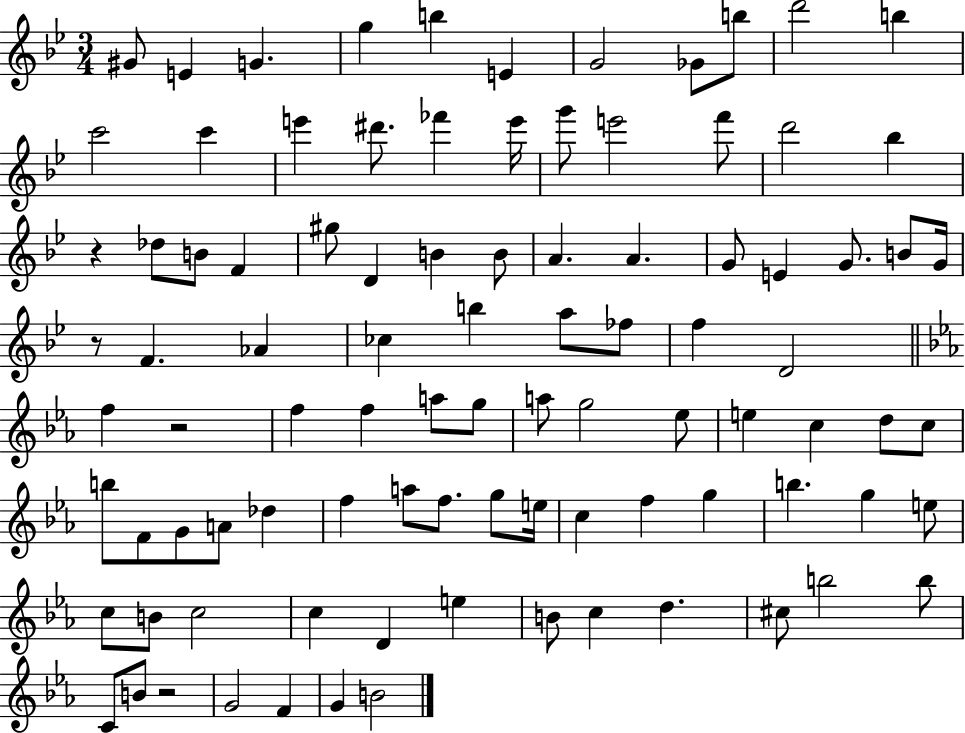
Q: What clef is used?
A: treble